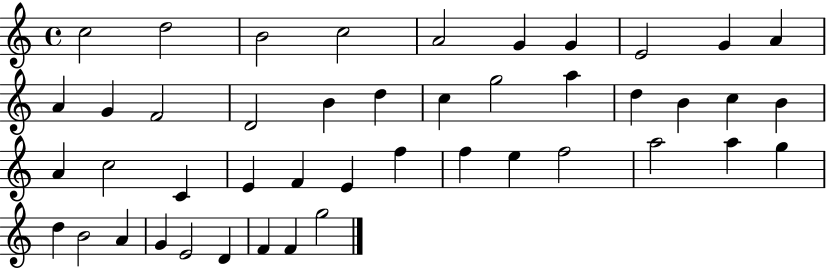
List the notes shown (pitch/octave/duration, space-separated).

C5/h D5/h B4/h C5/h A4/h G4/q G4/q E4/h G4/q A4/q A4/q G4/q F4/h D4/h B4/q D5/q C5/q G5/h A5/q D5/q B4/q C5/q B4/q A4/q C5/h C4/q E4/q F4/q E4/q F5/q F5/q E5/q F5/h A5/h A5/q G5/q D5/q B4/h A4/q G4/q E4/h D4/q F4/q F4/q G5/h